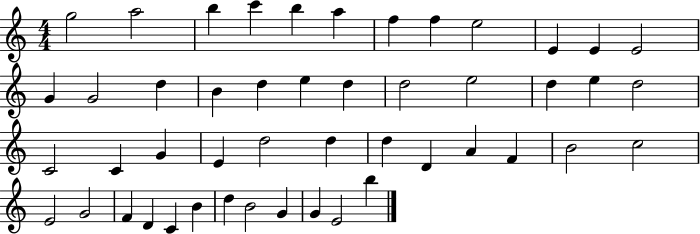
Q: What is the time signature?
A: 4/4